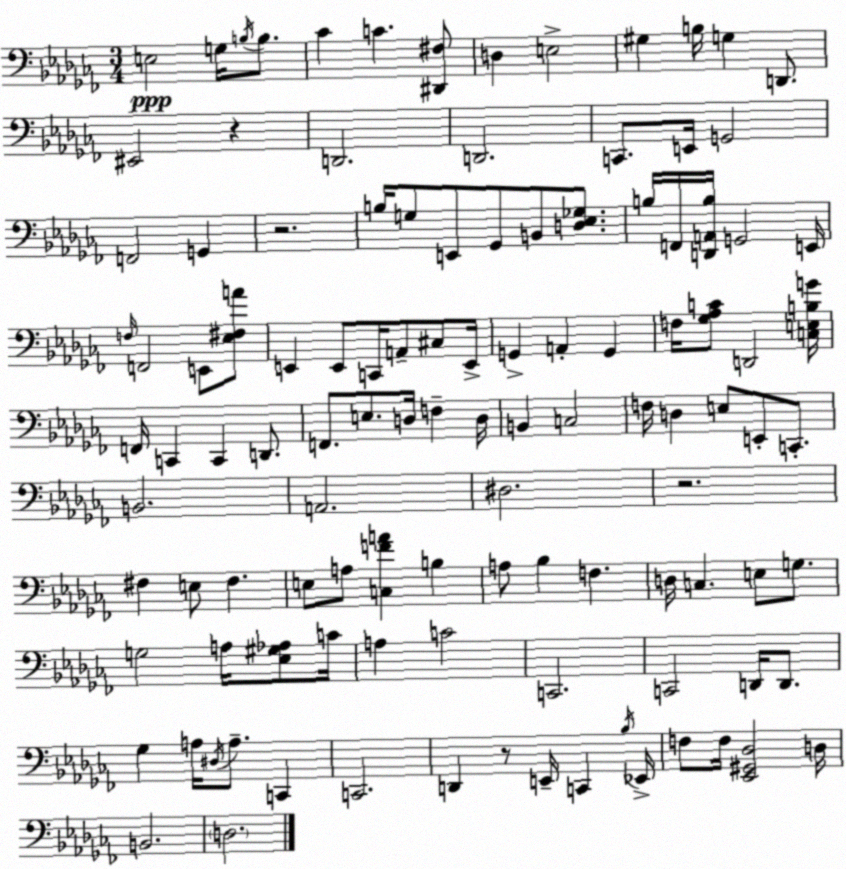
X:1
T:
M:3/4
L:1/8
K:Abm clef=bass
!ppp!=E,4 =G,/2 {/=B,/2} =B,3/2 | C2 =C3 [^D,,^F,] | =D,2 !accent!=E,4 | ^G,2 =B,/2 =G,2 =D,,3/2 |
^E,,4 z2 | =D,,6 | =D,,6 | =C,,3/2 =E,,/2 =G,,4 |
=F,,4 =G,,2 | z6 | =B,/2 =G, =E,, _G,, =B,, [=D,_E,_G,]3/2 | =B,/2 =F,,/2 [=D,,=A,,=B,]/2 =G,,4 =E,,/2 |
{=F,/2} =F,,4 =E,, [_E,^F,=A] | =E,,2 =E,, =C,,/2 !tenuto!=A,, ^C, !accent!=E,,/2 | !accent!=G,,2 .=A,,2 =G,,2 | =F,/2 [G,A,=C] =D,,4 [=C,=E,=B,=G]/2 |
=F,,/2 =C,,2 =C,,2 =D,,3/2 | =F,,3/2 =E,3/2 =D,/2 !tenuto!=F,2 =D,/2 | =B,,2 =C,4 | =F,/2 =D,2 =E, .=E,, .=C,,3/2 |
=B,,6 | =A,,6 | ^D,6 | z6 |
^F,2 =E, ^F,3 | =E, =A, [=C,=F=A]2 =B,2 | =A, B,2 =F,3 | =D,/2 =C,3 =E, =G,3/2 |
=G,4 =A,/2 [E,^G,_A,] =C/2 | =A,2 =C4 | =C,,6 | =C,,4 =D,,/2 =D,,3/2 |
G,2 =A,/2 {/^D,/2} !tenuto!=A,3/2 =C,,2 | =C,,6 | =D,,2 z !tenuto!=E,,/2 =C,,2 {/B,/2} !accent!_E,,/2 | =F, =F,/2 [E,,^G,,D,]4 =D,/2 |
=B,,6 | =D,6 |]